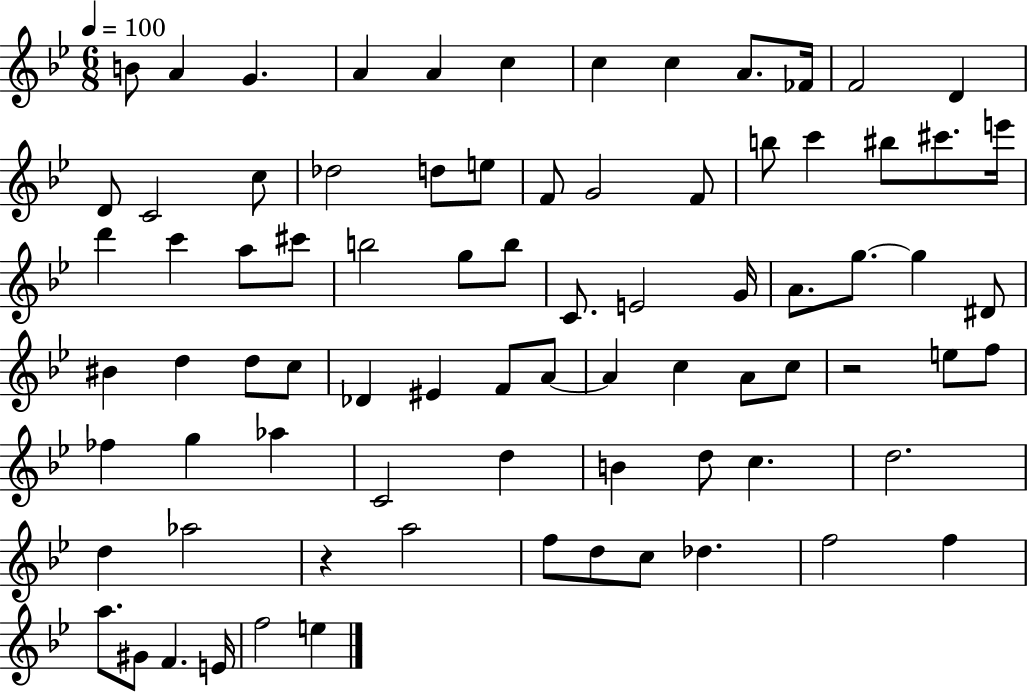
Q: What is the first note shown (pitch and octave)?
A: B4